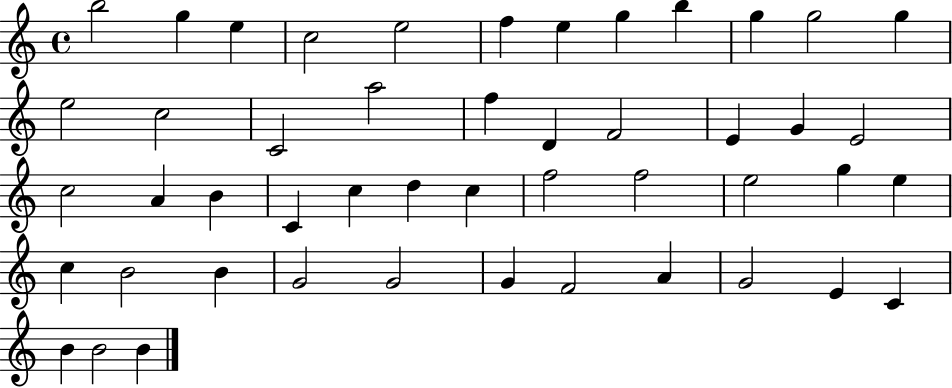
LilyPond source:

{
  \clef treble
  \time 4/4
  \defaultTimeSignature
  \key c \major
  b''2 g''4 e''4 | c''2 e''2 | f''4 e''4 g''4 b''4 | g''4 g''2 g''4 | \break e''2 c''2 | c'2 a''2 | f''4 d'4 f'2 | e'4 g'4 e'2 | \break c''2 a'4 b'4 | c'4 c''4 d''4 c''4 | f''2 f''2 | e''2 g''4 e''4 | \break c''4 b'2 b'4 | g'2 g'2 | g'4 f'2 a'4 | g'2 e'4 c'4 | \break b'4 b'2 b'4 | \bar "|."
}